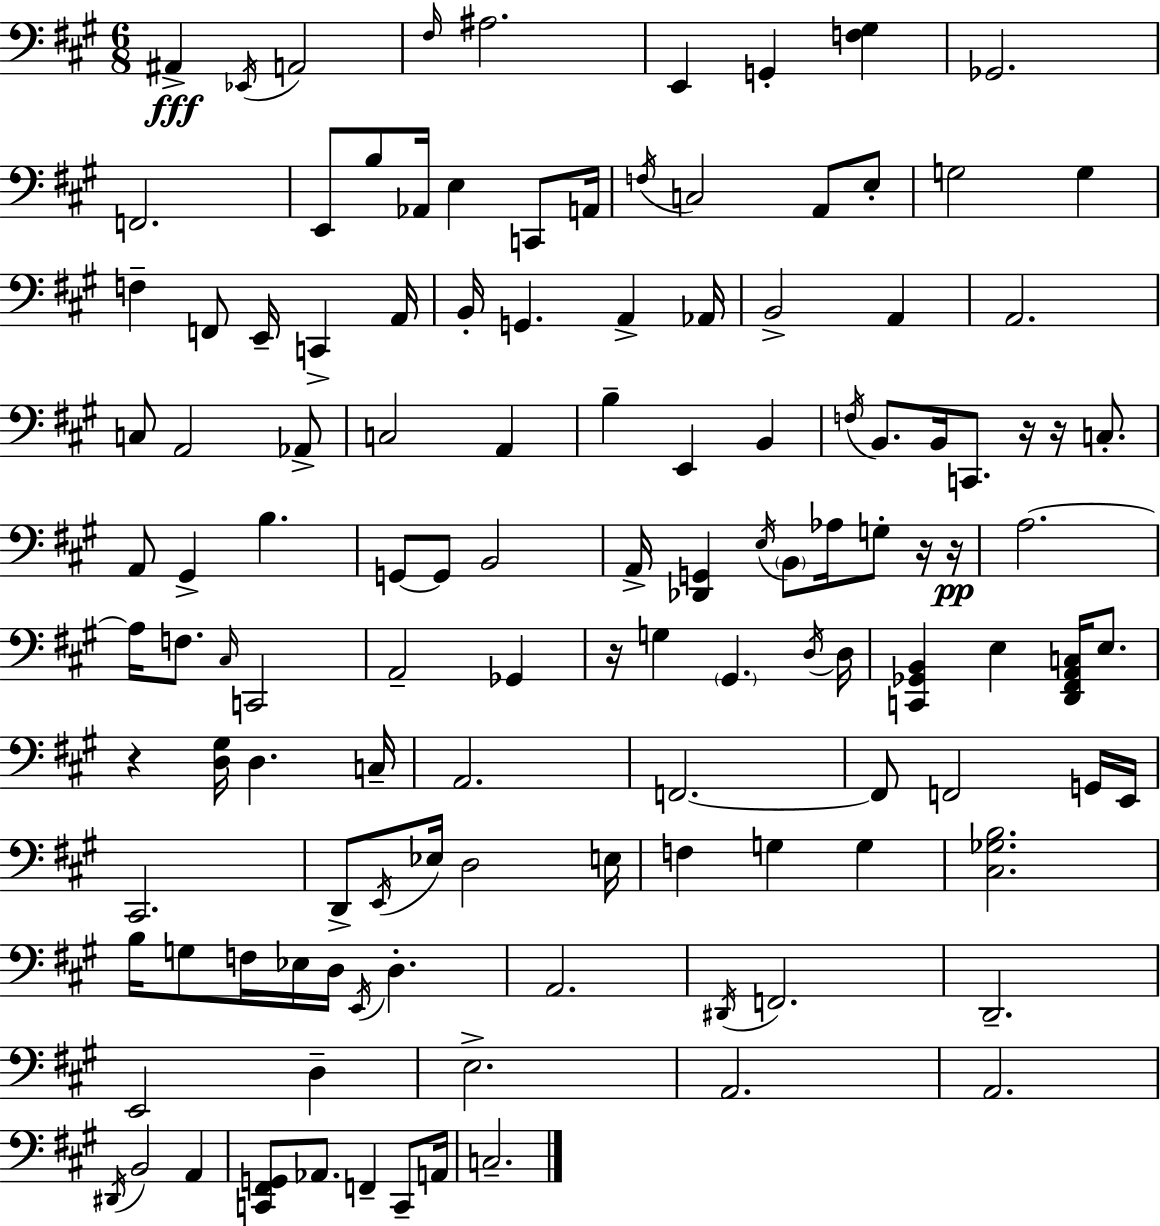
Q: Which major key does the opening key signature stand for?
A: A major